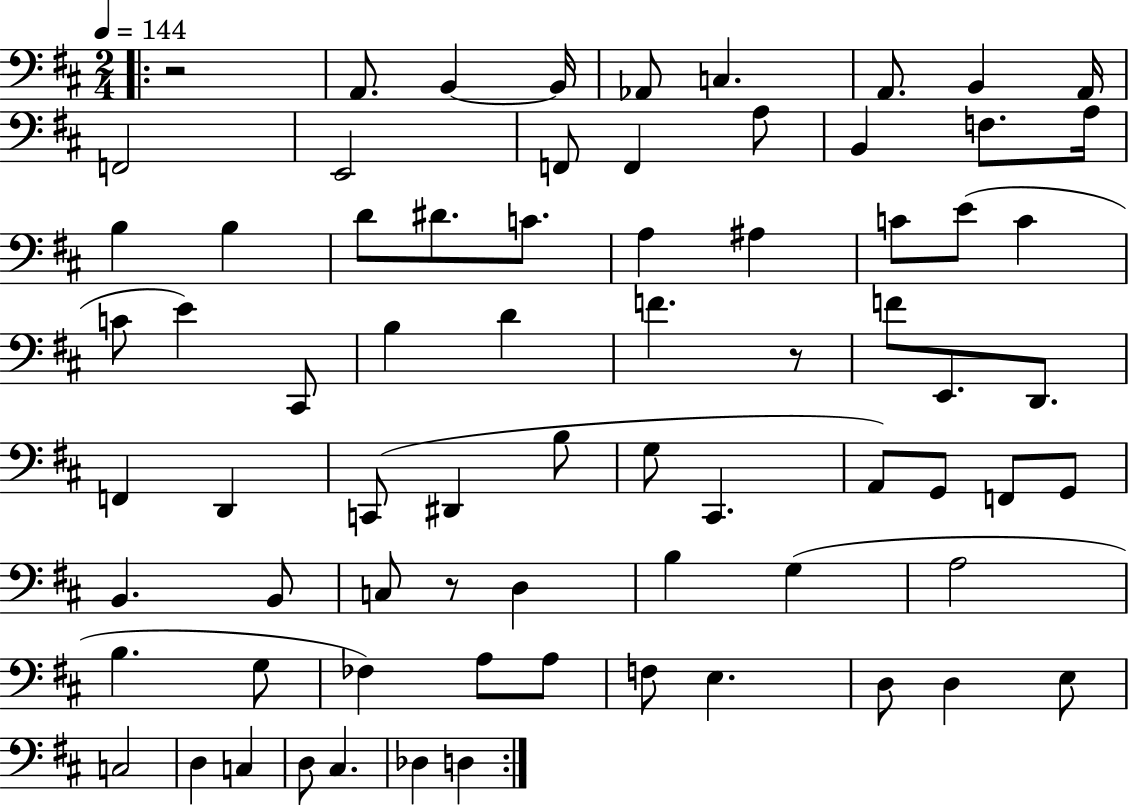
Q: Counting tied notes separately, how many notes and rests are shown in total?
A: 73